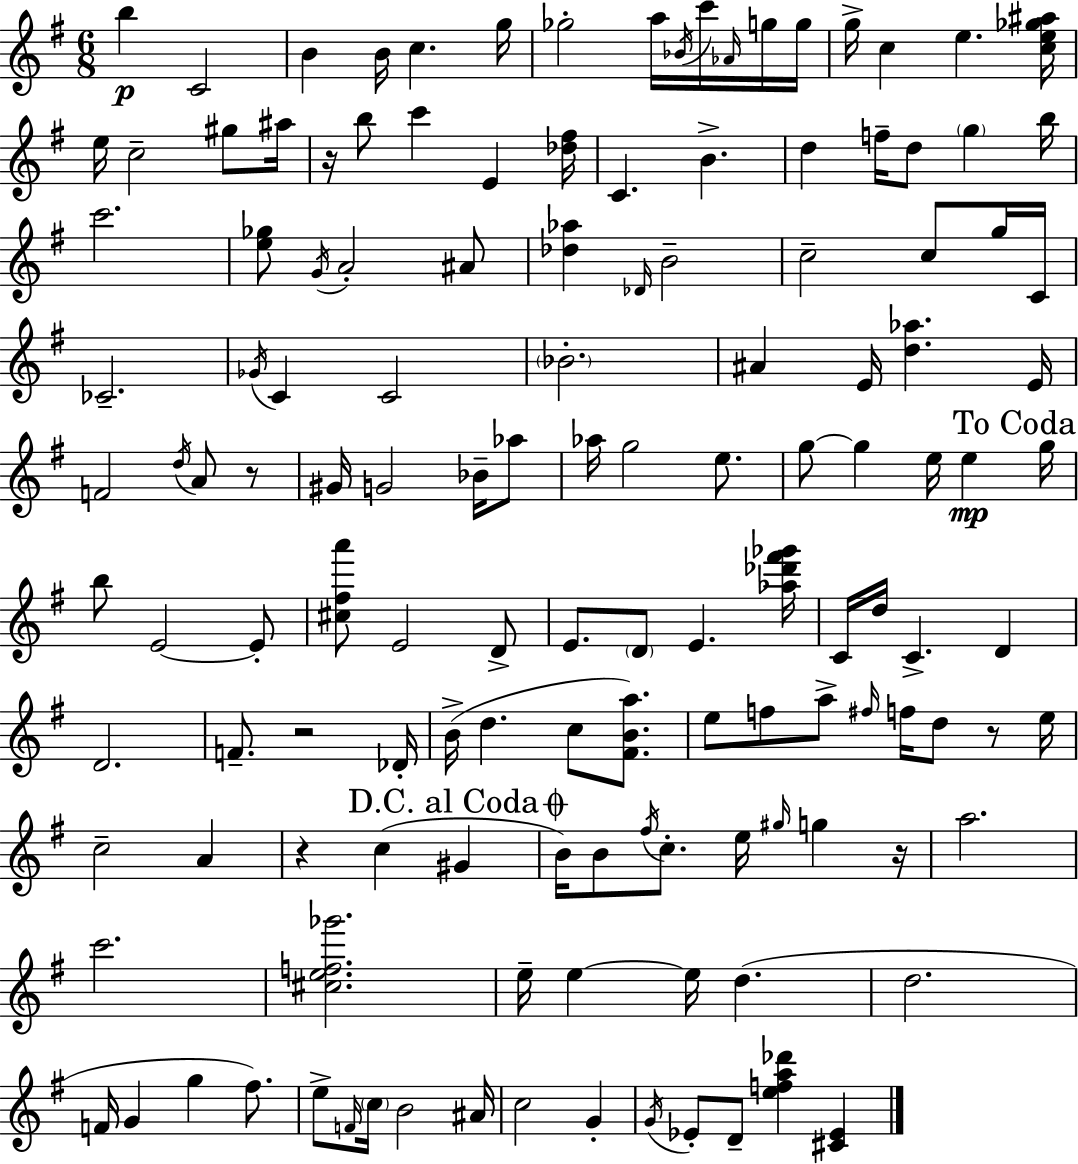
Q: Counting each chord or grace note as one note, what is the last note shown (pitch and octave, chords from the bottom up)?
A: [C#4,Eb4]